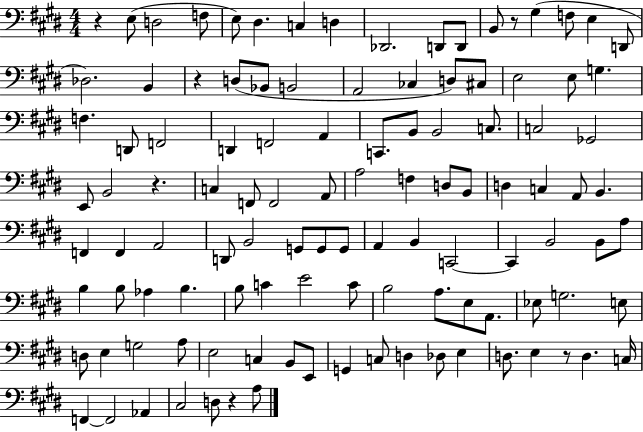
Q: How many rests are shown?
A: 6